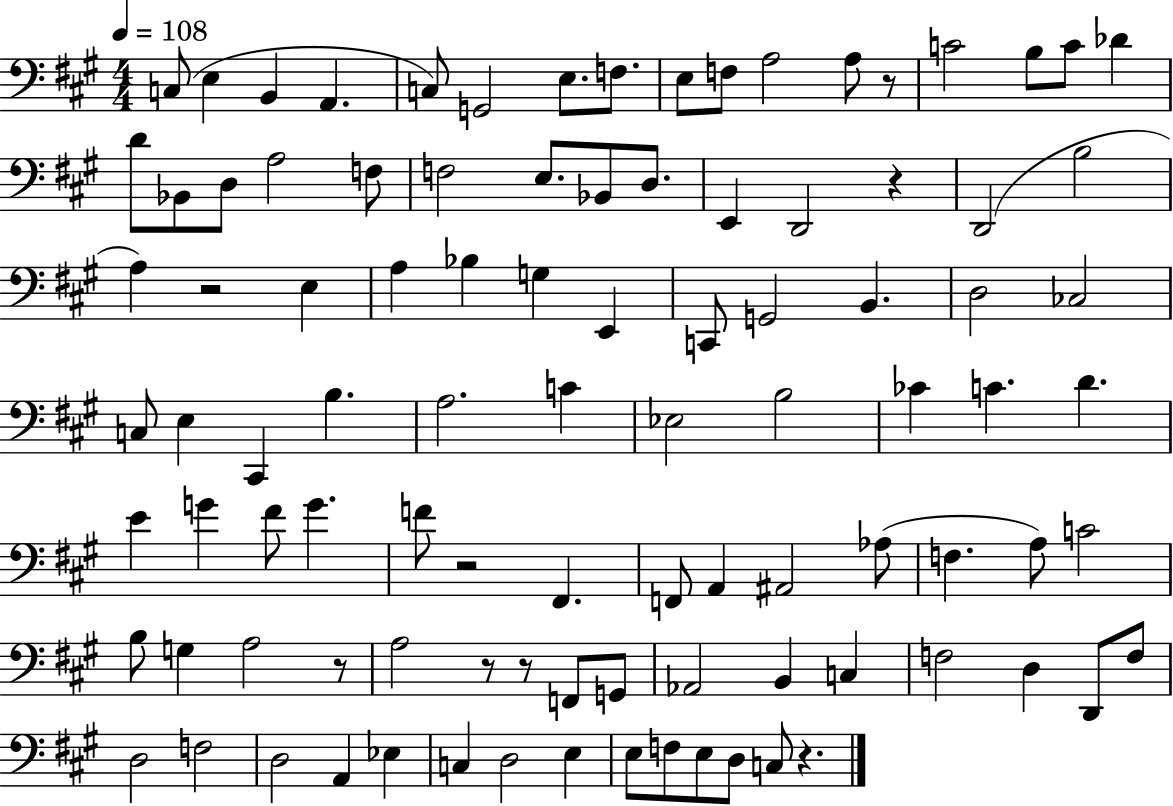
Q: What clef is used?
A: bass